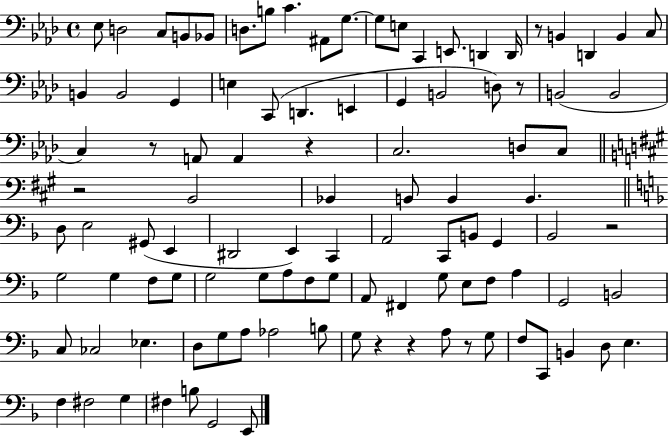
Eb3/e D3/h C3/e B2/e Bb2/e D3/e. B3/e C4/q. A#2/e G3/e. G3/e E3/e C2/q E2/e. D2/q D2/s R/e B2/q D2/q B2/q C3/e B2/q B2/h G2/q E3/q C2/e D2/q. E2/q G2/q B2/h D3/e R/e B2/h B2/h C3/q R/e A2/e A2/q R/q C3/h. D3/e C3/e R/h B2/h Bb2/q B2/e B2/q B2/q. D3/e E3/h G#2/e E2/q D#2/h E2/q C2/q A2/h C2/e B2/e G2/q Bb2/h R/h G3/h G3/q F3/e G3/e G3/h G3/e A3/e F3/e G3/e A2/e F#2/q G3/e E3/e F3/e A3/q G2/h B2/h C3/e Cb3/h Eb3/q. D3/e G3/e A3/e Ab3/h B3/e G3/e R/q R/q A3/e R/e G3/e F3/e C2/e B2/q D3/e E3/q. F3/q F#3/h G3/q F#3/q B3/e G2/h E2/e